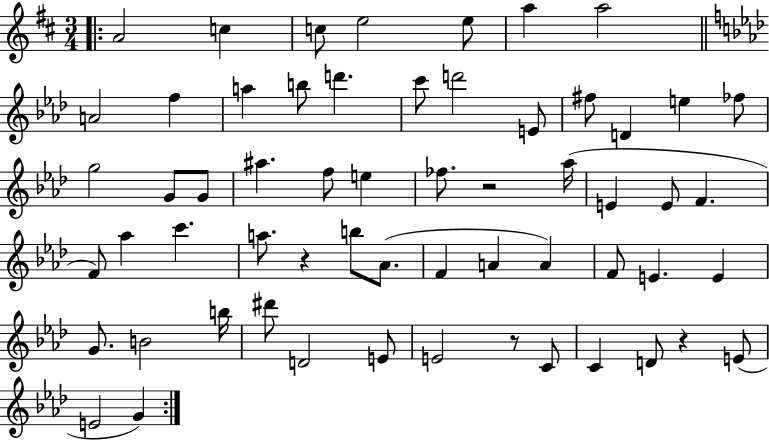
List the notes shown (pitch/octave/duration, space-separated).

A4/h C5/q C5/e E5/h E5/e A5/q A5/h A4/h F5/q A5/q B5/e D6/q. C6/e D6/h E4/e F#5/e D4/q E5/q Fb5/e G5/h G4/e G4/e A#5/q. F5/e E5/q Fb5/e. R/h Ab5/s E4/q E4/e F4/q. F4/e Ab5/q C6/q. A5/e. R/q B5/e Ab4/e. F4/q A4/q A4/q F4/e E4/q. E4/q G4/e. B4/h B5/s D#6/e D4/h E4/e E4/h R/e C4/e C4/q D4/e R/q E4/e E4/h G4/q